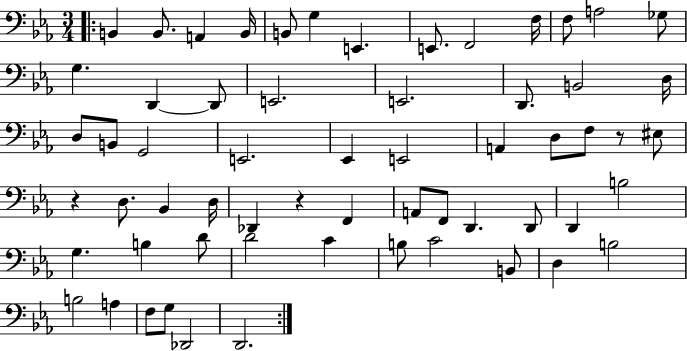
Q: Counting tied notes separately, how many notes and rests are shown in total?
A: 61